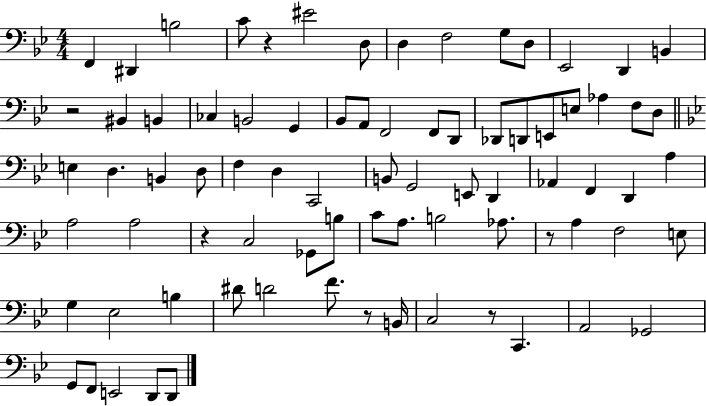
F2/q D#2/q B3/h C4/e R/q E#4/h D3/e D3/q F3/h G3/e D3/e Eb2/h D2/q B2/q R/h B#2/q B2/q Cb3/q B2/h G2/q Bb2/e A2/e F2/h F2/e D2/e Db2/e D2/e E2/e E3/e Ab3/q F3/e D3/e E3/q D3/q. B2/q D3/e F3/q D3/q C2/h B2/e G2/h E2/e D2/q Ab2/q F2/q D2/q A3/q A3/h A3/h R/q C3/h Gb2/e B3/e C4/e A3/e. B3/h Ab3/e. R/e A3/q F3/h E3/e G3/q Eb3/h B3/q D#4/e D4/h F4/e. R/e B2/s C3/h R/e C2/q. A2/h Gb2/h G2/e F2/e E2/h D2/e D2/e